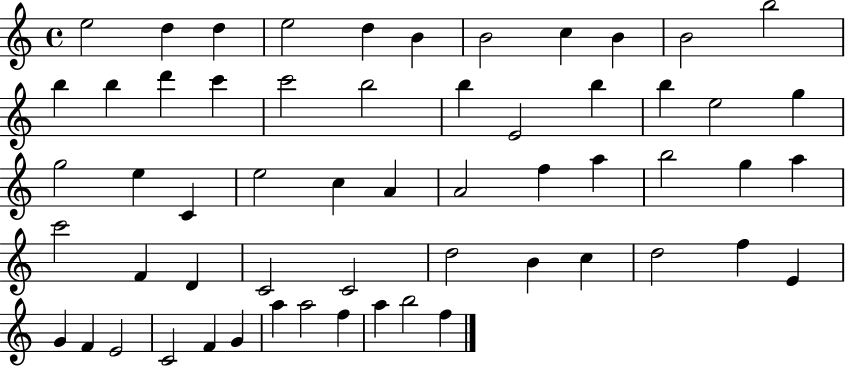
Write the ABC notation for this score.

X:1
T:
M:C
L:1/8
K:C
e4 d2 d2 | e4 d2 B2 | B4 c2 B2 | B4 b4 |
b2 b2 d'2 c'2 | c'4 b4 | b2 E4 b2 | b2 e4 g2 |
g4 e2 C2 | e4 c2 A2 | A4 f2 a2 | b4 g2 a2 |
c'4 F2 D2 | C4 C4 | d4 B2 c2 | d4 f2 E2 |
G2 F2 E4 | C4 F2 G2 | a2 a4 f2 | a2 b4 f2 |]